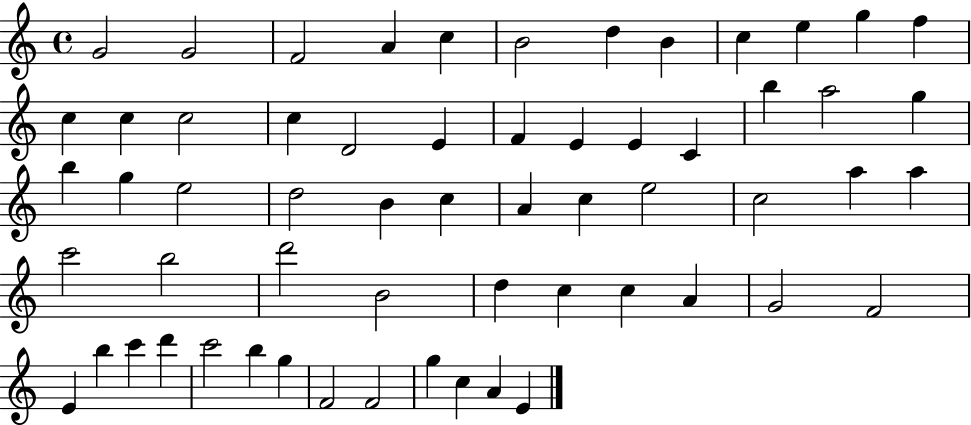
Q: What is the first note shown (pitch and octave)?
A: G4